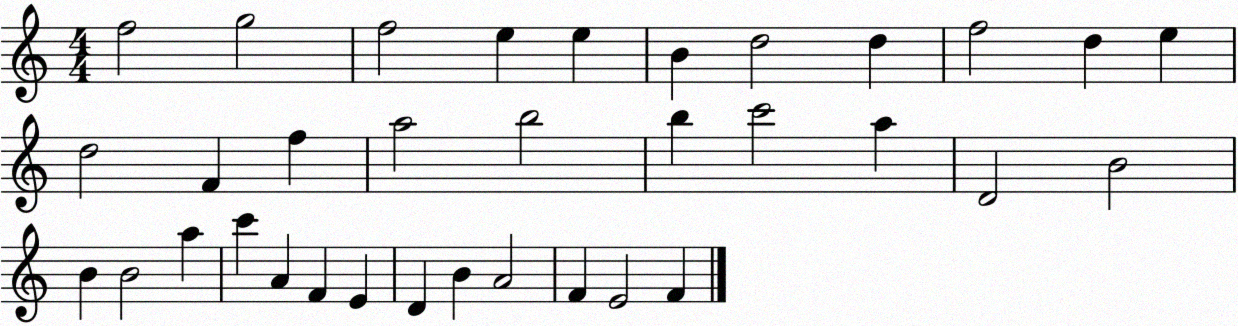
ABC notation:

X:1
T:
M:4/4
L:1/8
K:C
f4 g4 | f4 e2 e2 | B2 d4 d2 | f4 d2 e2 |
d4 F2 f2 | a4 b4 | b2 c'4 a2 | D4 B4 |
B2 B4 a2 | c'2 A2 F2 E2 | D2 B2 A4 | F2 E4 F2 |]